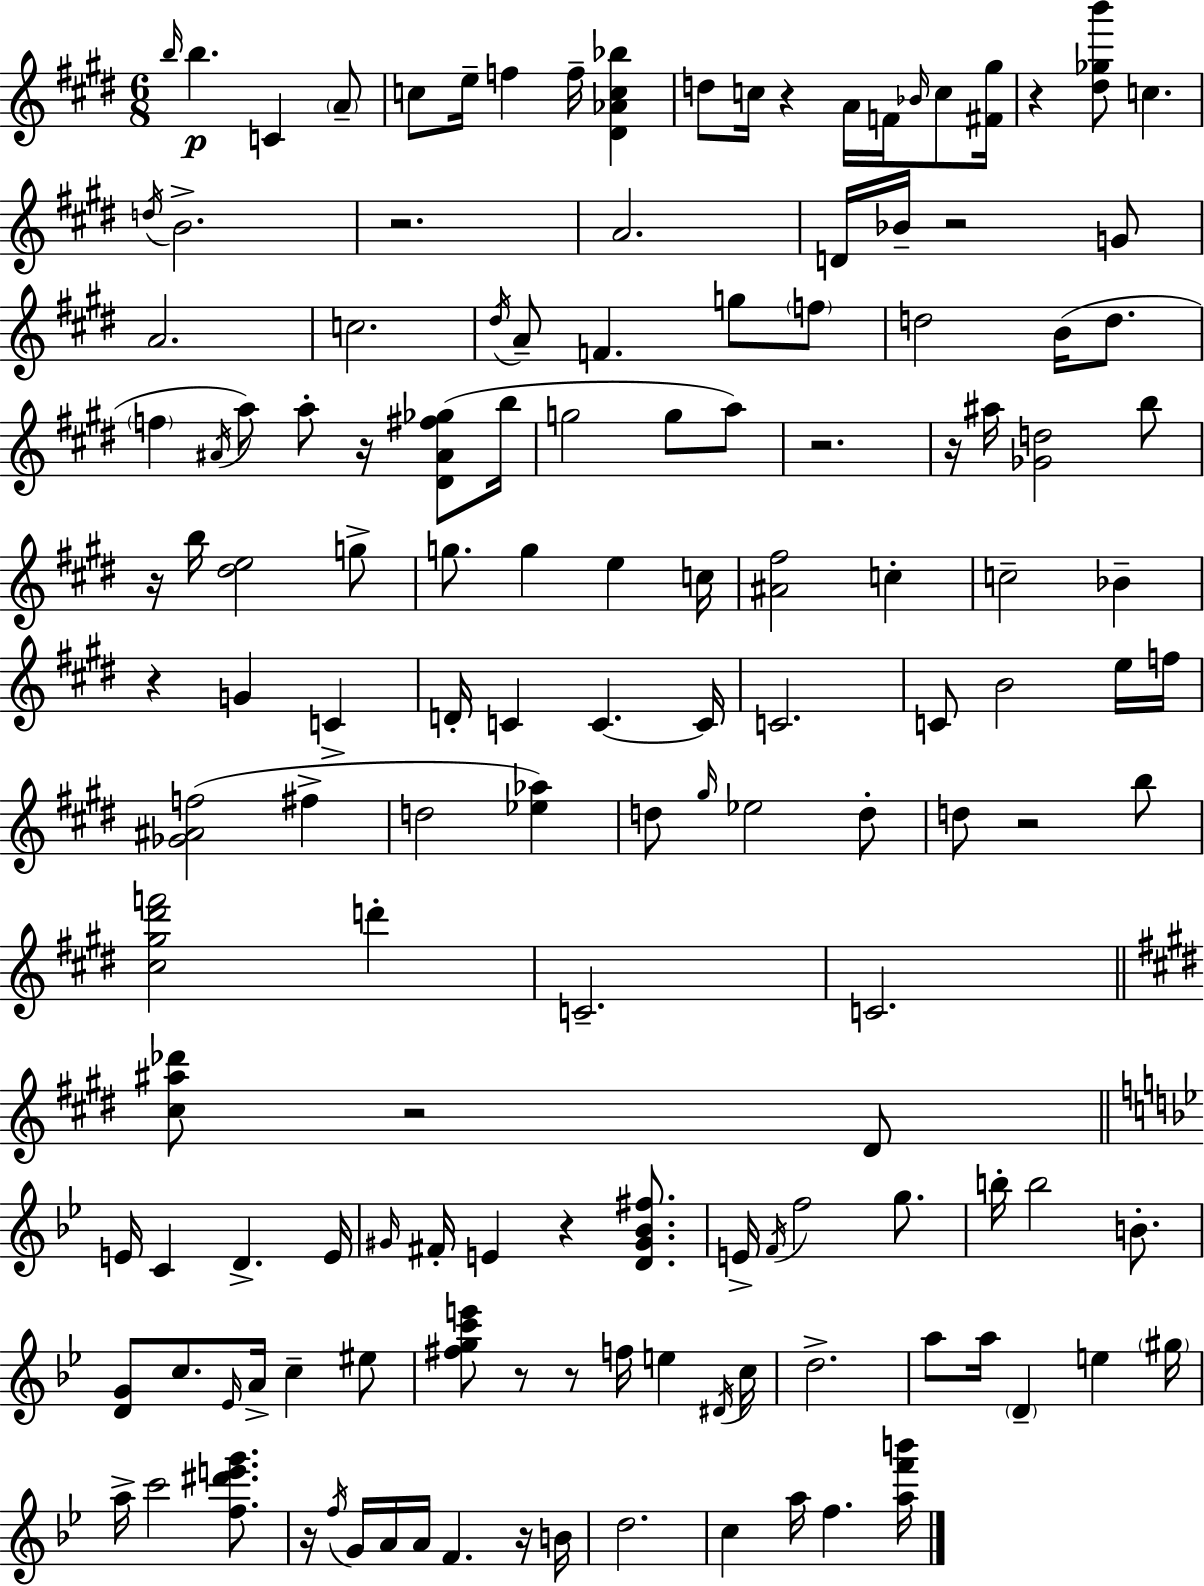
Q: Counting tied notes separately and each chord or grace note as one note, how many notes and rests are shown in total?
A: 146